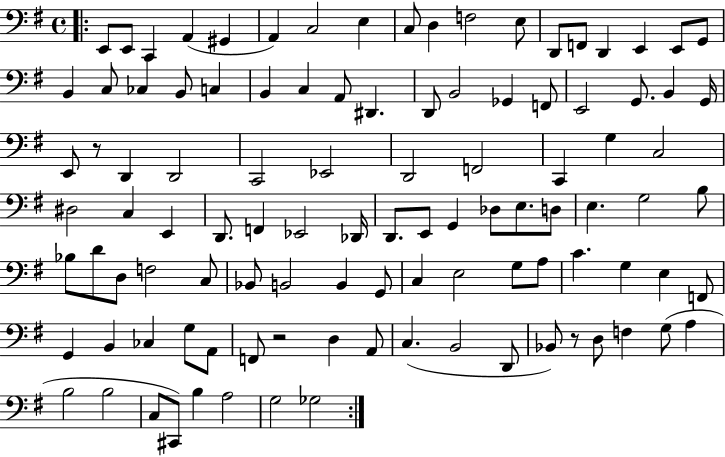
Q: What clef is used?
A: bass